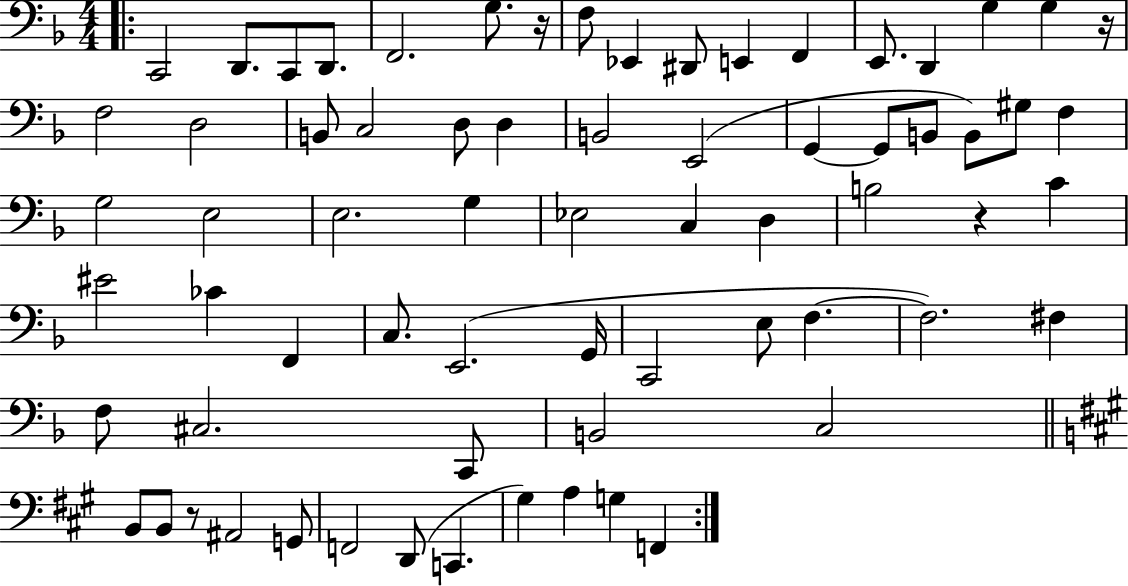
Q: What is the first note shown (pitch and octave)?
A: C2